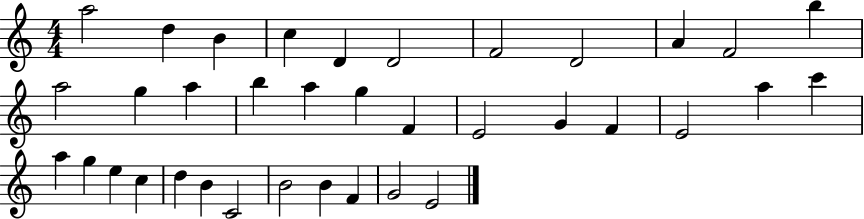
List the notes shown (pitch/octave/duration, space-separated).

A5/h D5/q B4/q C5/q D4/q D4/h F4/h D4/h A4/q F4/h B5/q A5/h G5/q A5/q B5/q A5/q G5/q F4/q E4/h G4/q F4/q E4/h A5/q C6/q A5/q G5/q E5/q C5/q D5/q B4/q C4/h B4/h B4/q F4/q G4/h E4/h